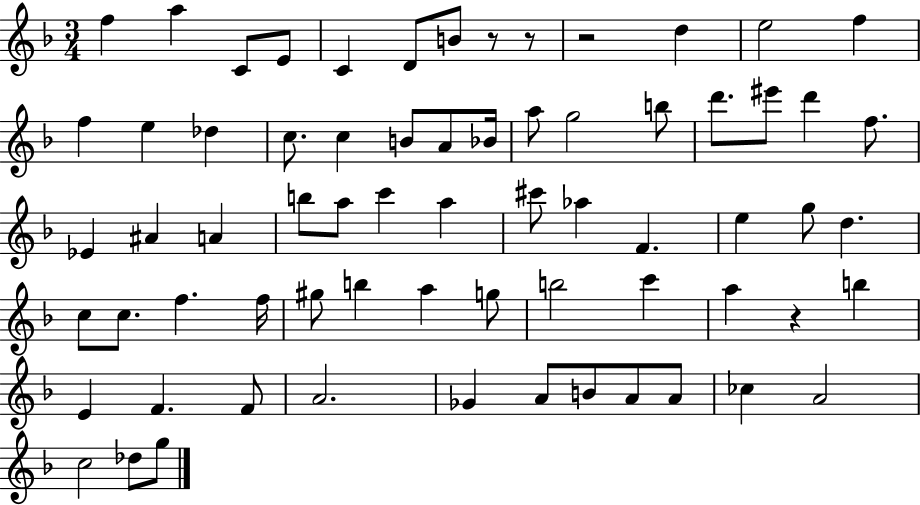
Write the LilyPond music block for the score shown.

{
  \clef treble
  \numericTimeSignature
  \time 3/4
  \key f \major
  f''4 a''4 c'8 e'8 | c'4 d'8 b'8 r8 r8 | r2 d''4 | e''2 f''4 | \break f''4 e''4 des''4 | c''8. c''4 b'8 a'8 bes'16 | a''8 g''2 b''8 | d'''8. eis'''8 d'''4 f''8. | \break ees'4 ais'4 a'4 | b''8 a''8 c'''4 a''4 | cis'''8 aes''4 f'4. | e''4 g''8 d''4. | \break c''8 c''8. f''4. f''16 | gis''8 b''4 a''4 g''8 | b''2 c'''4 | a''4 r4 b''4 | \break e'4 f'4. f'8 | a'2. | ges'4 a'8 b'8 a'8 a'8 | ces''4 a'2 | \break c''2 des''8 g''8 | \bar "|."
}